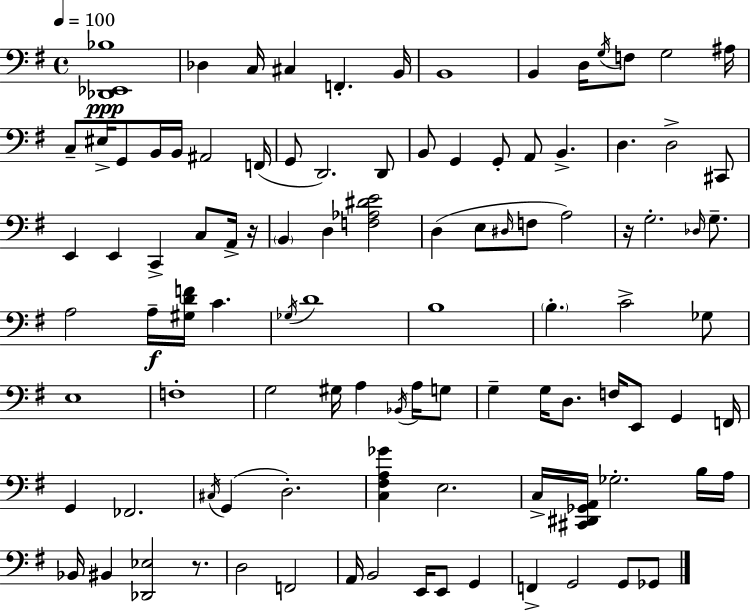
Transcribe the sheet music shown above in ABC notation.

X:1
T:
M:C
L:1/8
Q:1/4=100
K:G clef=bass
!ppp![_D,,_E,,_B,]8 | _D,2 C,/2 ^C,2 .=F,,3 B,,/2 | B,,8 | B,,2 D,/2 {/G,/2} =F, G,4 ^A,/2 |
!tenuto!C, !accent!^E,/2 G,, B,,/2 B,,/2 ^A,,4 (=F,,/2 | G,, D,,6) D,, | B,, G,,2 .G,, A,, !accent!B,,3 | D,3 !accent!D,4 ^C,, |
E,,2 E,,2 !accent!C,,2 C, !accent!A,,/2 z/2 | B,,2 D,2 [=F,_A,^DE]4 | (D,2 E, {^D,/2} =F, A,4) | z/2 .G,6 {_D,/2} !tenuto!G,3/2 |
A,4 !f!!tenuto!A,/2 [^G,D=F]/2 C3 | {/_G,/2} D8 | B,8 | .B,3 !accent!C4 _G, |
E,8 | .=F,8 | G,4 ^G,/2 A,2 {/_B,,/2} A,/2 =G, | !tenuto!G,2 G,/2 D,3/2 =F,/2 E,, G,,2 =F,,/2 |
G,,2 _F,,6 | {/^C,/2} (G,,2 .D,6) | [C,F,A,_G]2 E,6 | !accent!C,/2 [^C,,^D,,_G,,A,,]/2 ._G,6 B,/2 A,/2 |
_B,,/2 ^B,,2 [_D,,_E,]4 z3/2 | D,4 =F,,4 | A,,/2 B,,4 E,,/2 E,, G,,2 | !accent!=F,,2 G,,4 G,, _G,, |]